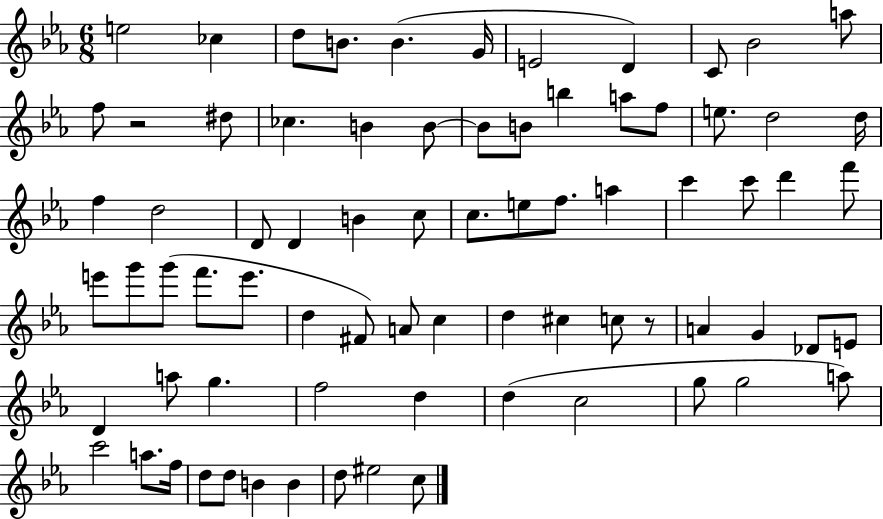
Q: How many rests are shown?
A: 2